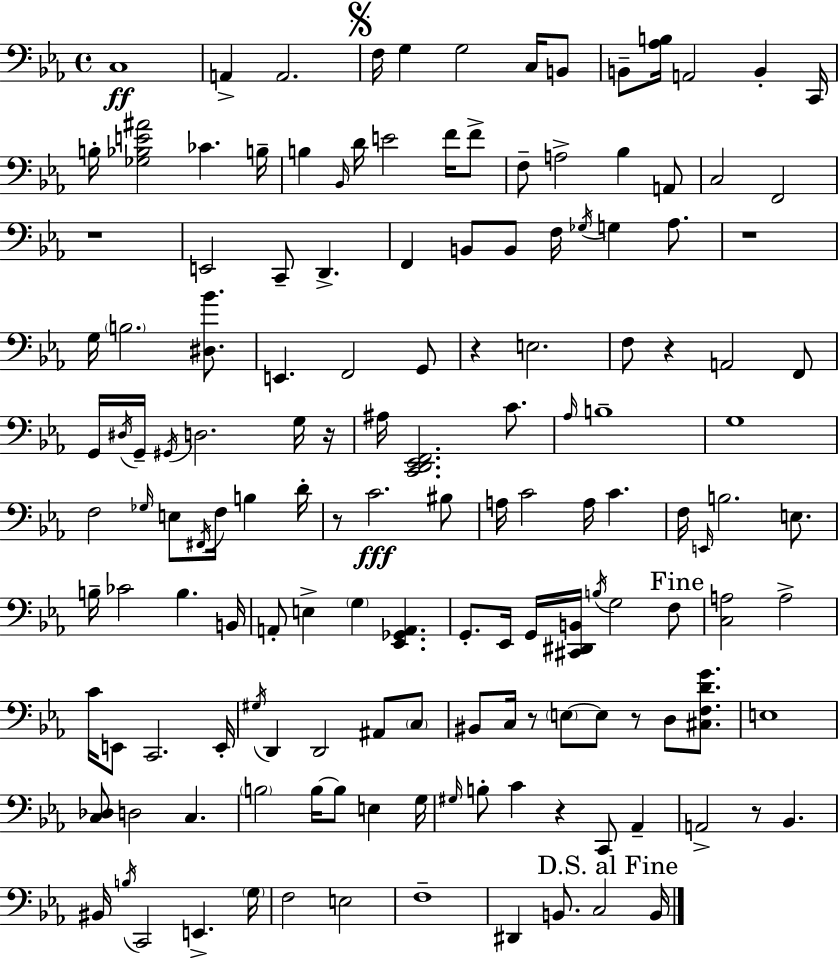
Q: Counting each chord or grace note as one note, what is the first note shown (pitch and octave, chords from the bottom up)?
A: C3